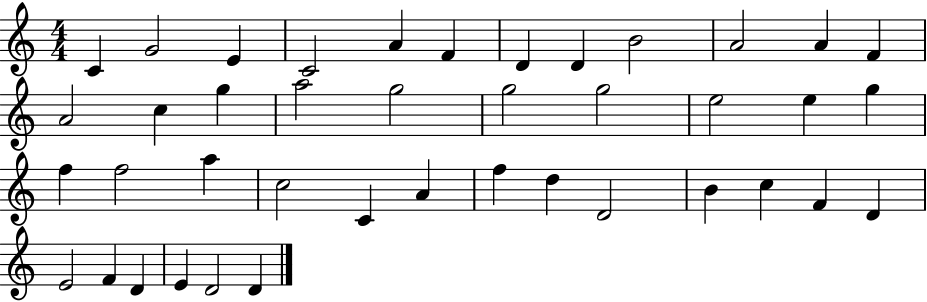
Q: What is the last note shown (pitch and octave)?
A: D4